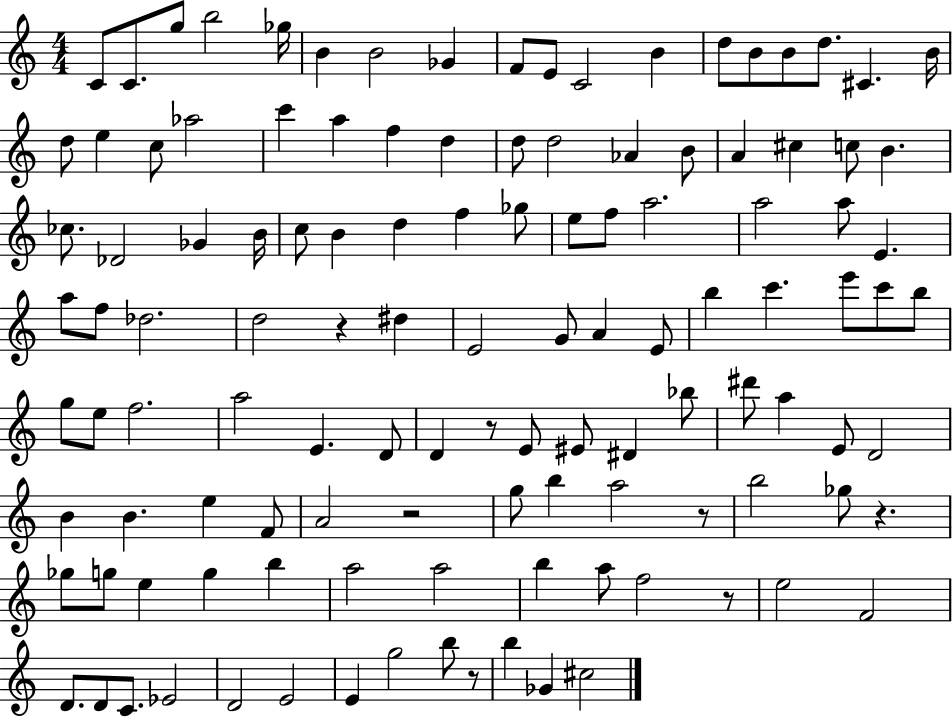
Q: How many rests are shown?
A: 7